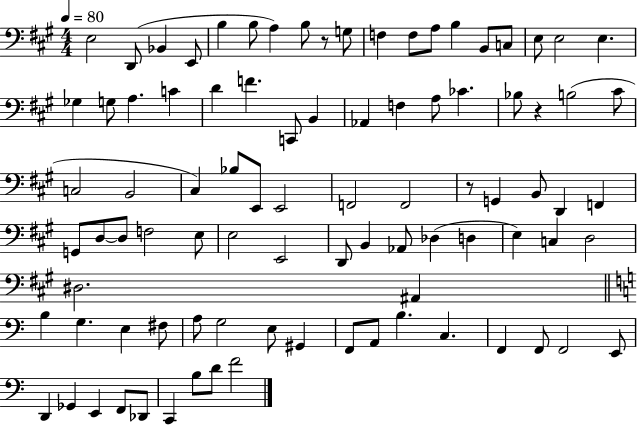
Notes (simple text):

E3/h D2/e Bb2/q E2/e B3/q B3/e A3/q B3/e R/e G3/e F3/q F3/e A3/e B3/q B2/e C3/e E3/e E3/h E3/q. Gb3/q G3/e A3/q. C4/q D4/q F4/q. C2/e B2/q Ab2/q F3/q A3/e Cb4/q. Bb3/e R/q B3/h C#4/e C3/h B2/h C#3/q Bb3/e E2/e E2/h F2/h F2/h R/e G2/q B2/e D2/q F2/q G2/e D3/e D3/e F3/h E3/e E3/h E2/h D2/e B2/q Ab2/e Db3/q D3/q E3/q C3/q D3/h D#3/h. A#2/q B3/q G3/q. E3/q F#3/e A3/e G3/h E3/e G#2/q F2/e A2/e B3/q. C3/q. F2/q F2/e F2/h E2/e D2/q Gb2/q E2/q F2/e Db2/e C2/q B3/e D4/e F4/h